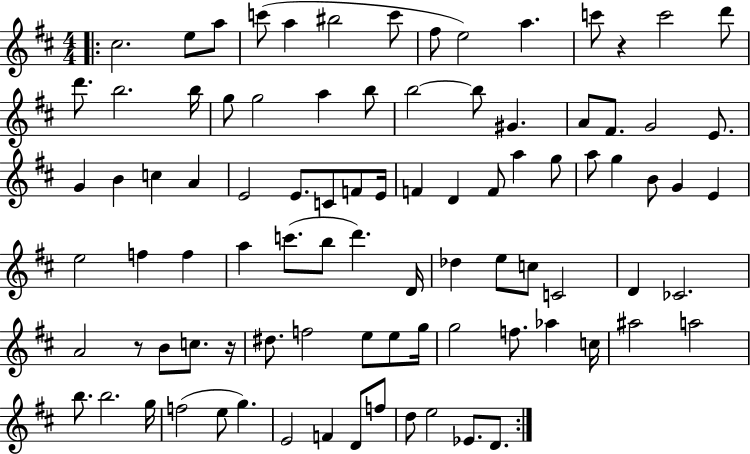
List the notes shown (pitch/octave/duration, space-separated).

C#5/h. E5/e A5/e C6/e A5/q B#5/h C6/e F#5/e E5/h A5/q. C6/e R/q C6/h D6/e D6/e. B5/h. B5/s G5/e G5/h A5/q B5/e B5/h B5/e G#4/q. A4/e F#4/e. G4/h E4/e. G4/q B4/q C5/q A4/q E4/h E4/e. C4/e F4/e E4/s F4/q D4/q F4/e A5/q G5/e A5/e G5/q B4/e G4/q E4/q E5/h F5/q F5/q A5/q C6/e. B5/e D6/q. D4/s Db5/q E5/e C5/e C4/h D4/q Cb4/h. A4/h R/e B4/e C5/e. R/s D#5/e. F5/h E5/e E5/e G5/s G5/h F5/e. Ab5/q C5/s A#5/h A5/h B5/e. B5/h. G5/s F5/h E5/e G5/q. E4/h F4/q D4/e F5/e D5/e E5/h Eb4/e. D4/e.